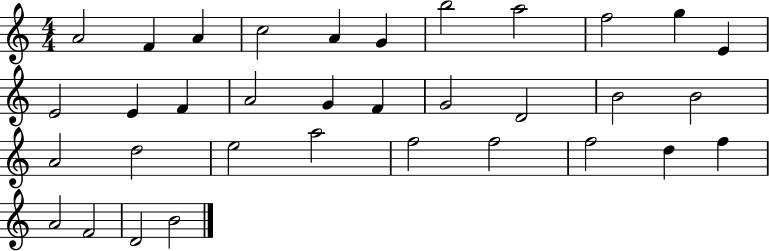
X:1
T:
M:4/4
L:1/8
K:C
A4 F2 A2 | c4 A2 G2 | b4 a4 | f4 g2 E2 |
E4 E2 F2 | A4 G2 F2 | G4 D4 | B4 B4 |
A4 d4 | e4 a4 | f4 f4 | f4 d2 f2 |
A4 F4 | D4 B4 |]